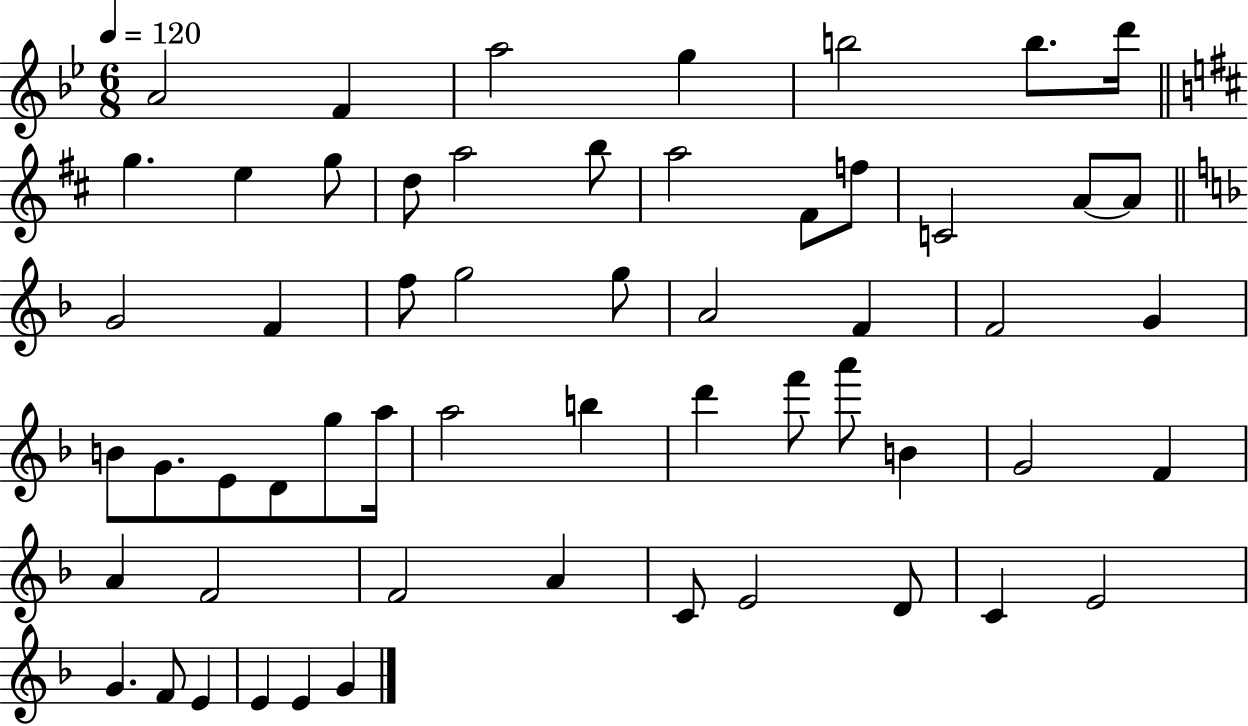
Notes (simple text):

A4/h F4/q A5/h G5/q B5/h B5/e. D6/s G5/q. E5/q G5/e D5/e A5/h B5/e A5/h F#4/e F5/e C4/h A4/e A4/e G4/h F4/q F5/e G5/h G5/e A4/h F4/q F4/h G4/q B4/e G4/e. E4/e D4/e G5/e A5/s A5/h B5/q D6/q F6/e A6/e B4/q G4/h F4/q A4/q F4/h F4/h A4/q C4/e E4/h D4/e C4/q E4/h G4/q. F4/e E4/q E4/q E4/q G4/q